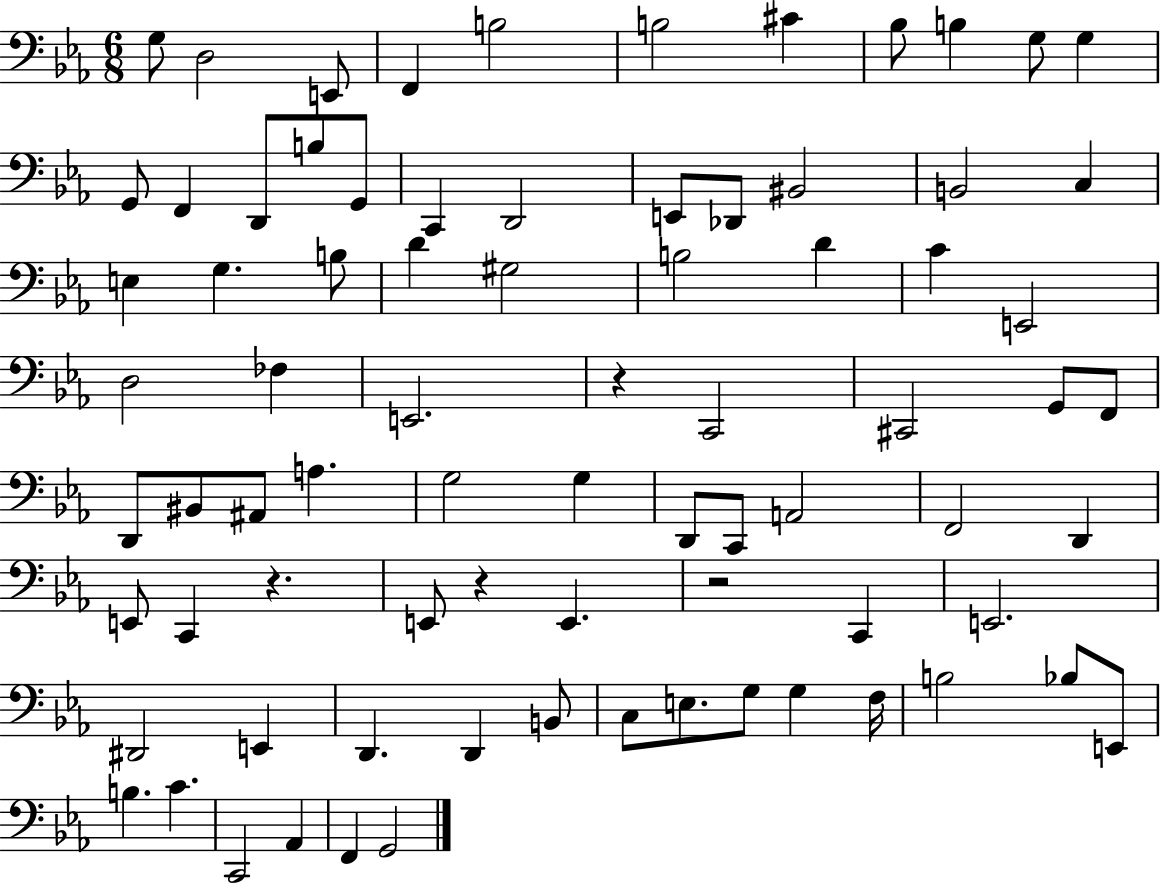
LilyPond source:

{
  \clef bass
  \numericTimeSignature
  \time 6/8
  \key ees \major
  g8 d2 e,8 | f,4 b2 | b2 cis'4 | bes8 b4 g8 g4 | \break g,8 f,4 d,8 b8 g,8 | c,4 d,2 | e,8 des,8 bis,2 | b,2 c4 | \break e4 g4. b8 | d'4 gis2 | b2 d'4 | c'4 e,2 | \break d2 fes4 | e,2. | r4 c,2 | cis,2 g,8 f,8 | \break d,8 bis,8 ais,8 a4. | g2 g4 | d,8 c,8 a,2 | f,2 d,4 | \break e,8 c,4 r4. | e,8 r4 e,4. | r2 c,4 | e,2. | \break dis,2 e,4 | d,4. d,4 b,8 | c8 e8. g8 g4 f16 | b2 bes8 e,8 | \break b4. c'4. | c,2 aes,4 | f,4 g,2 | \bar "|."
}